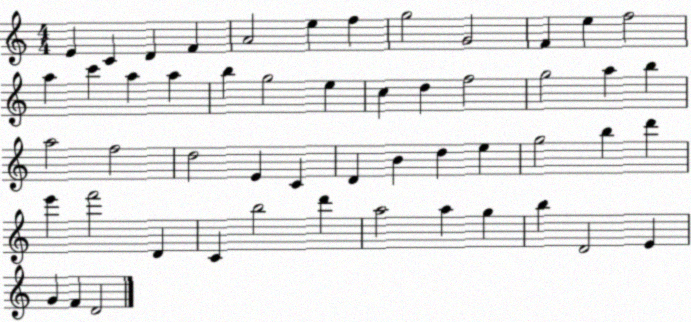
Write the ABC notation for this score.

X:1
T:
M:4/4
L:1/8
K:C
E2 C2 D2 F2 | A4 e2 f2 | g4 G4 | F2 e2 f4 |
a2 c'2 a2 a2 | b2 g4 e2 | c2 d2 f4 | g4 a2 b2 |
a4 f4 | d4 E2 C2 | D2 B2 d2 e2 | g4 b2 d'2 |
e'2 f'4 D2 | C2 b4 d'2 | a4 a2 g2 | b2 D4 E2 |
G2 F2 D4 |]